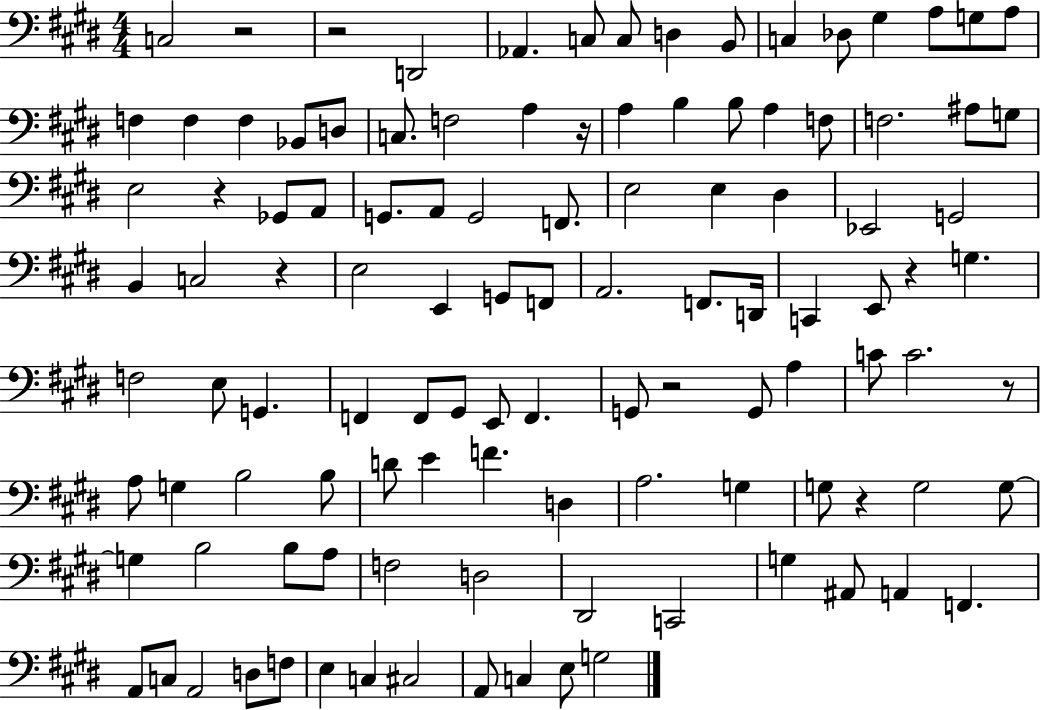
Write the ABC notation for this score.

X:1
T:
M:4/4
L:1/8
K:E clef=bass
=C,4 z4 | z4 =D,,4 | _A,,3 =C, =C, =D,2 B,, | =C,2 _D, G,2 A, =G, A, |
=F,2 =F,2 =F,2 _B,, =D, | =C,3/2 =F,4 A,2 z/2 | A,2 B,2 B, A,2 =F, | =F,6 ^A, =G, |
E,4 z2 _G,, A,, | =G,,3/2 A,, =G,,4 =F,,3/2 | E,4 E,2 D,2 | _E,,4 =G,,4 |
B,,2 =C,4 z2 | E,4 E,,2 =G,, =F,, | A,,6 =F,,3/2 =D,,/2 | =C,,2 E,, z2 =G,3 |
=F,4 E, =G,,3 | =F,,2 =F,, G,, E,, =F,,3 | =G,, z4 =G,, A,2 | =C =C6 z |
A, =G,2 B,4 B, | =D E2 =F3 =D,2 | A,6 =G,2 | =G, z2 =G,4 =G,- |
=G,2 B,4 B, A, | =F,4 =D,4 | D,,4 =C,,4 | =G,2 ^A,, =A,,2 =F,,3 |
A,, =C, A,,4 =D, =F, | E,2 =C,2 ^C,4 | A,, =C,2 E, =G,4 |]